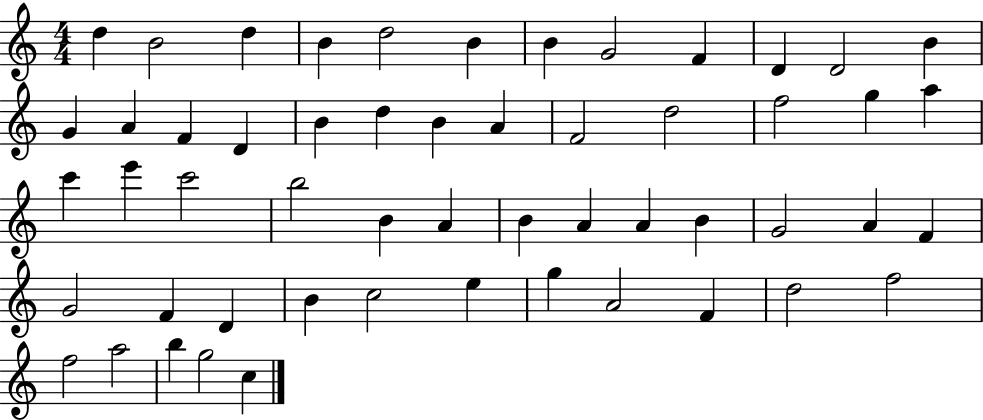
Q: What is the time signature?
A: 4/4